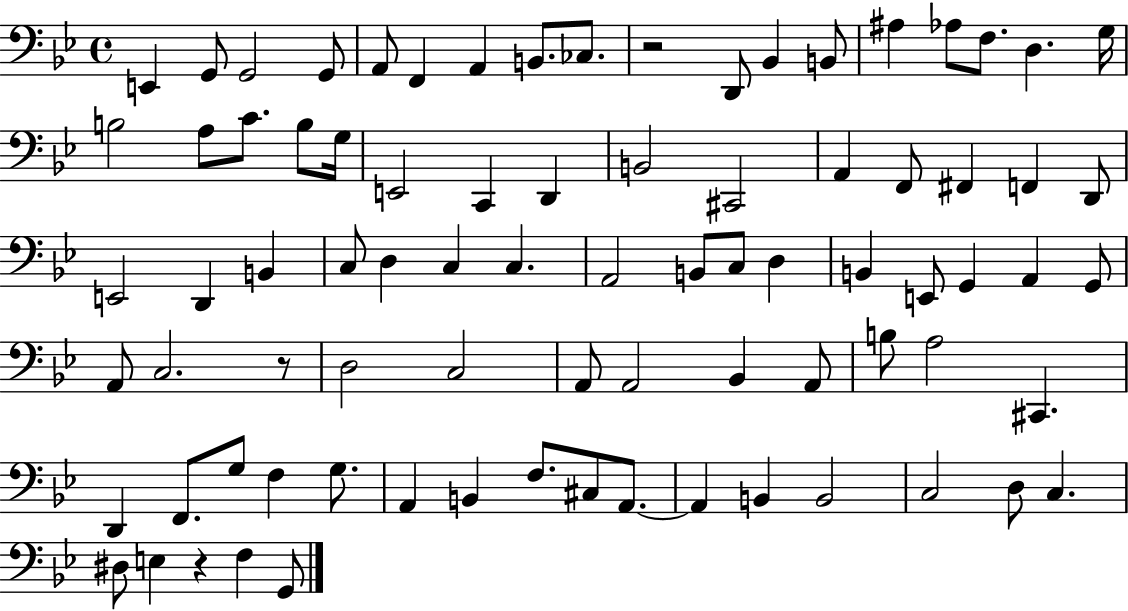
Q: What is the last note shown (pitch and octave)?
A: G2